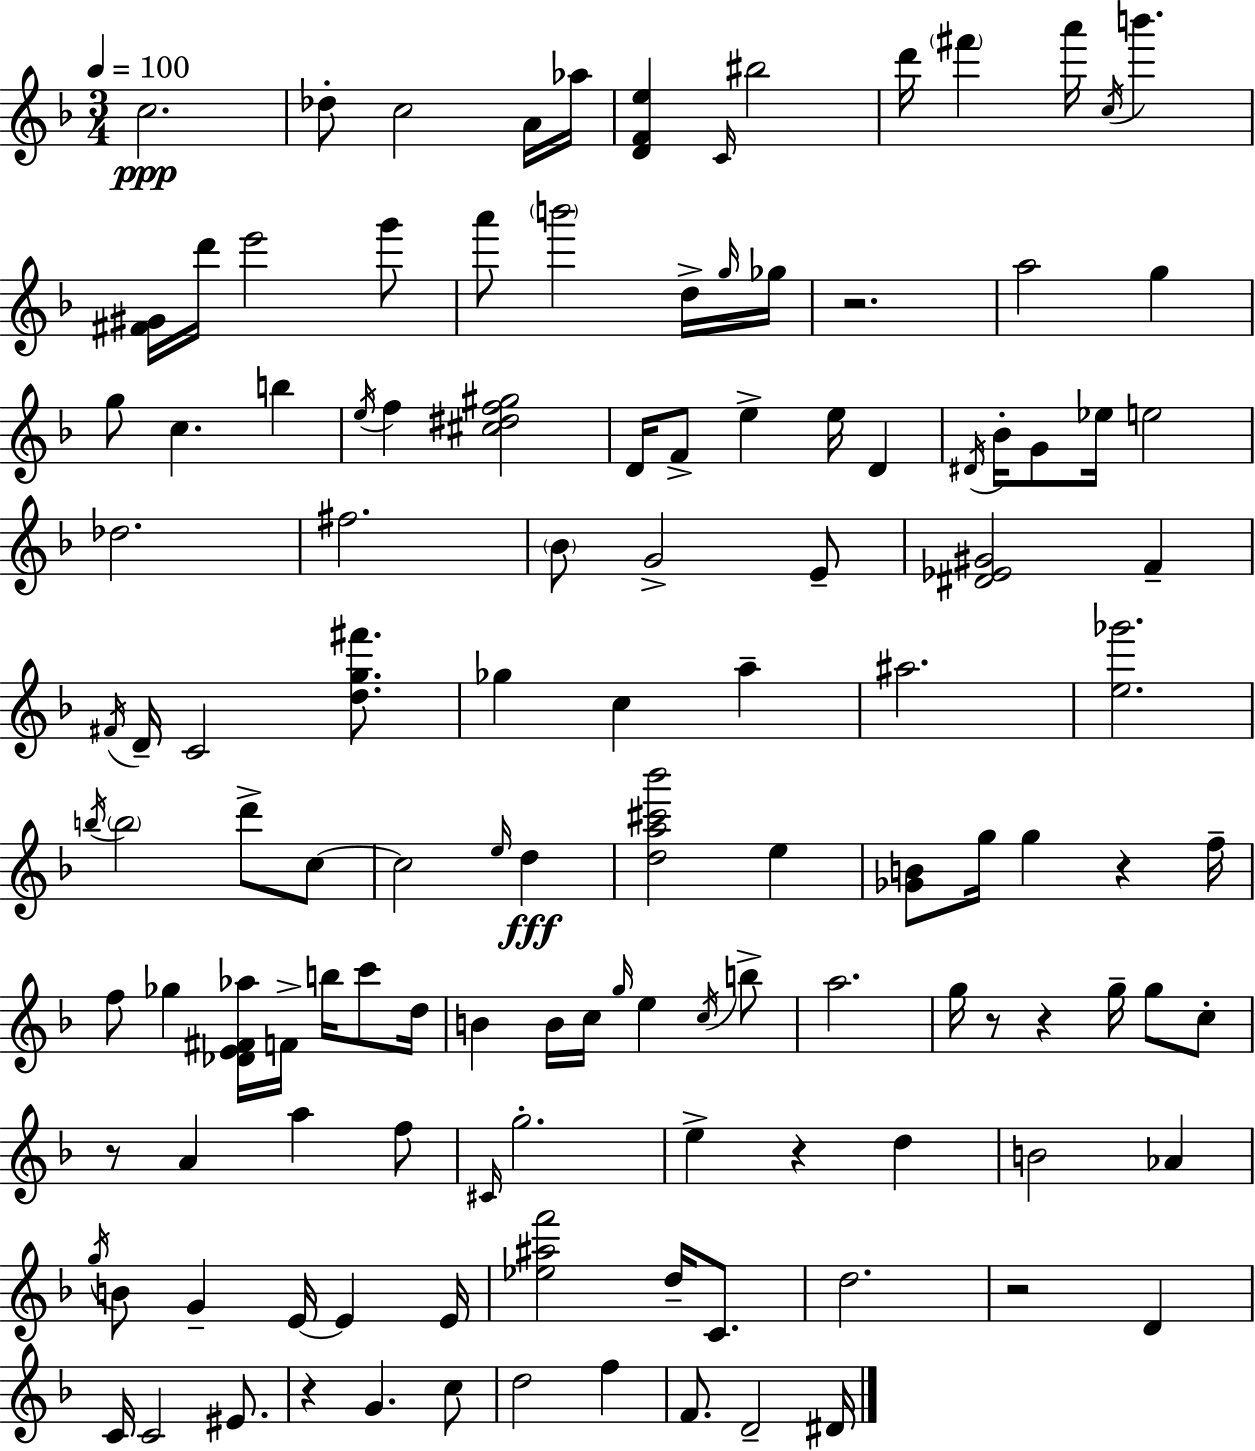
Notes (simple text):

C5/h. Db5/e C5/h A4/s Ab5/s [D4,F4,E5]/q {C4/s} B#5/h D6/s F#6/q A6/s {C5/s} B6/q. [F#4,G#4]/s D6/s E6/h G6/e A6/e B6/h D5/s {G5/s} Gb5/s R/h. A5/h G5/q G5/e C5/q. B5/q {E5/s} F5/q [C#5,D#5,F5,G#5]/h D4/s F4/e E5/q E5/s D4/q {D#4/s} Bb4/s G4/e Eb5/s E5/h Db5/h. F#5/h. Bb4/e G4/h E4/e [D#4,Eb4,G#4]/h F4/q {F#4/s} D4/s C4/h [D5,G5,F#6]/e. Gb5/q C5/q A5/q A#5/h. [E5,Gb6]/h. {B5/s} B5/h D6/e C5/e C5/h {E5/s} D5/q [D5,A5,C#6,Bb6]/h E5/q [Gb4,B4]/e G5/s G5/q R/q F5/s F5/e Gb5/q [Db4,E4,F#4,Ab5]/s F4/s B5/s C6/e D5/s B4/q B4/s C5/s {G5/s} E5/q {C5/s} B5/e A5/h. G5/s R/e R/q G5/s G5/e C5/e R/e A4/q A5/q F5/e {C#4/s} G5/h. E5/q R/q D5/q B4/h Ab4/q {G5/s} B4/e G4/q E4/s E4/q E4/s [Eb5,A#5,F6]/h D5/s C4/e. D5/h. R/h D4/q C4/s C4/h E#4/e. R/q G4/q. C5/e D5/h F5/q F4/e. D4/h D#4/s